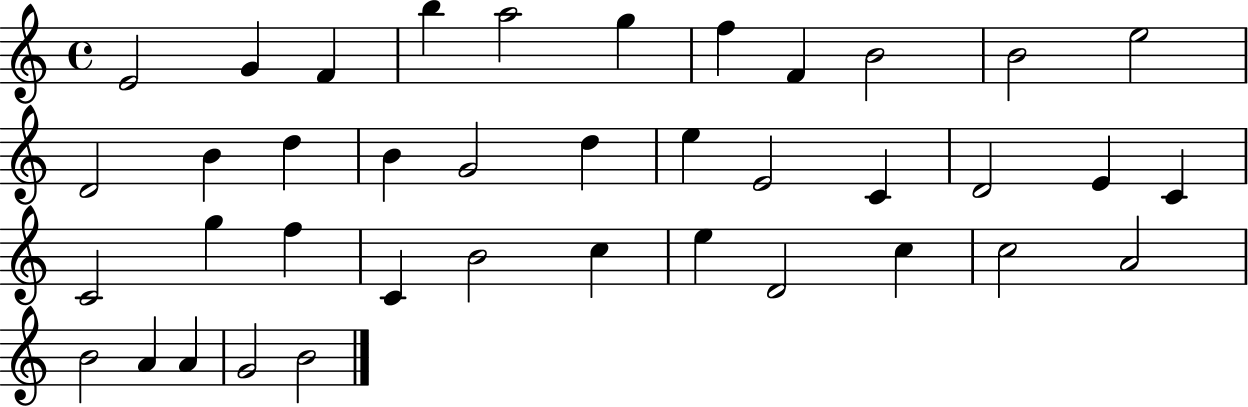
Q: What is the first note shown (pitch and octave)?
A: E4